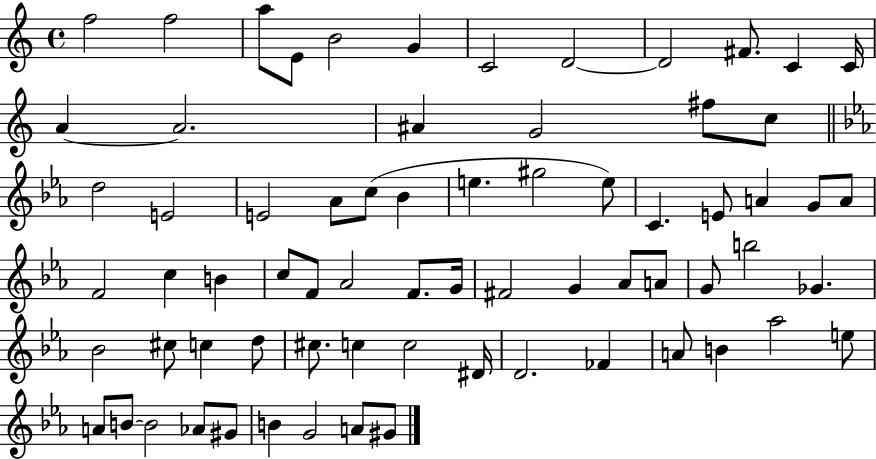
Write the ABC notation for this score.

X:1
T:
M:C
L:1/8
K:C
f4 f4 | a E B4 G2 | C4 D4- | D4 ^F3/2 C2 C/2 |
A2- A6 | ^A2 G4 ^f c ||
K:Cm
d4 =E4 | =E4 A (c B2 | =e3 ^g4 =e) | C3 =E =A2 G =A |
F4 c2 =B2 | c F A4 F3/2 G/2 | ^F4 G2 A =A | G =b4 _G3 |
B4 ^c =c2 d | ^c3/2 =c2 =c4 ^D/2 | D6 _F2 | =A =B2 _a4 =e |
=A =B- =B4 _A ^G | =B2 G4 =A ^G |]